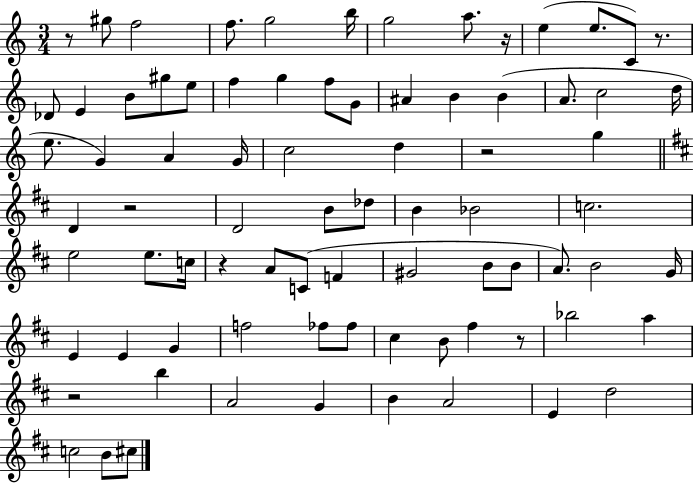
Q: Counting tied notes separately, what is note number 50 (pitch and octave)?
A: B4